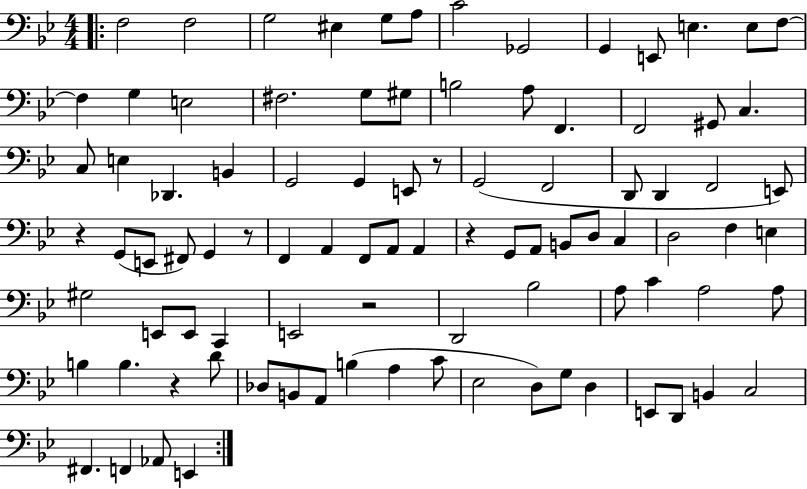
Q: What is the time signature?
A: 4/4